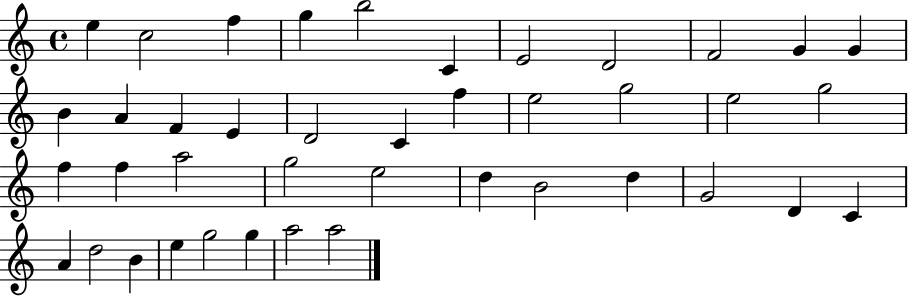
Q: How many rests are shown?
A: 0